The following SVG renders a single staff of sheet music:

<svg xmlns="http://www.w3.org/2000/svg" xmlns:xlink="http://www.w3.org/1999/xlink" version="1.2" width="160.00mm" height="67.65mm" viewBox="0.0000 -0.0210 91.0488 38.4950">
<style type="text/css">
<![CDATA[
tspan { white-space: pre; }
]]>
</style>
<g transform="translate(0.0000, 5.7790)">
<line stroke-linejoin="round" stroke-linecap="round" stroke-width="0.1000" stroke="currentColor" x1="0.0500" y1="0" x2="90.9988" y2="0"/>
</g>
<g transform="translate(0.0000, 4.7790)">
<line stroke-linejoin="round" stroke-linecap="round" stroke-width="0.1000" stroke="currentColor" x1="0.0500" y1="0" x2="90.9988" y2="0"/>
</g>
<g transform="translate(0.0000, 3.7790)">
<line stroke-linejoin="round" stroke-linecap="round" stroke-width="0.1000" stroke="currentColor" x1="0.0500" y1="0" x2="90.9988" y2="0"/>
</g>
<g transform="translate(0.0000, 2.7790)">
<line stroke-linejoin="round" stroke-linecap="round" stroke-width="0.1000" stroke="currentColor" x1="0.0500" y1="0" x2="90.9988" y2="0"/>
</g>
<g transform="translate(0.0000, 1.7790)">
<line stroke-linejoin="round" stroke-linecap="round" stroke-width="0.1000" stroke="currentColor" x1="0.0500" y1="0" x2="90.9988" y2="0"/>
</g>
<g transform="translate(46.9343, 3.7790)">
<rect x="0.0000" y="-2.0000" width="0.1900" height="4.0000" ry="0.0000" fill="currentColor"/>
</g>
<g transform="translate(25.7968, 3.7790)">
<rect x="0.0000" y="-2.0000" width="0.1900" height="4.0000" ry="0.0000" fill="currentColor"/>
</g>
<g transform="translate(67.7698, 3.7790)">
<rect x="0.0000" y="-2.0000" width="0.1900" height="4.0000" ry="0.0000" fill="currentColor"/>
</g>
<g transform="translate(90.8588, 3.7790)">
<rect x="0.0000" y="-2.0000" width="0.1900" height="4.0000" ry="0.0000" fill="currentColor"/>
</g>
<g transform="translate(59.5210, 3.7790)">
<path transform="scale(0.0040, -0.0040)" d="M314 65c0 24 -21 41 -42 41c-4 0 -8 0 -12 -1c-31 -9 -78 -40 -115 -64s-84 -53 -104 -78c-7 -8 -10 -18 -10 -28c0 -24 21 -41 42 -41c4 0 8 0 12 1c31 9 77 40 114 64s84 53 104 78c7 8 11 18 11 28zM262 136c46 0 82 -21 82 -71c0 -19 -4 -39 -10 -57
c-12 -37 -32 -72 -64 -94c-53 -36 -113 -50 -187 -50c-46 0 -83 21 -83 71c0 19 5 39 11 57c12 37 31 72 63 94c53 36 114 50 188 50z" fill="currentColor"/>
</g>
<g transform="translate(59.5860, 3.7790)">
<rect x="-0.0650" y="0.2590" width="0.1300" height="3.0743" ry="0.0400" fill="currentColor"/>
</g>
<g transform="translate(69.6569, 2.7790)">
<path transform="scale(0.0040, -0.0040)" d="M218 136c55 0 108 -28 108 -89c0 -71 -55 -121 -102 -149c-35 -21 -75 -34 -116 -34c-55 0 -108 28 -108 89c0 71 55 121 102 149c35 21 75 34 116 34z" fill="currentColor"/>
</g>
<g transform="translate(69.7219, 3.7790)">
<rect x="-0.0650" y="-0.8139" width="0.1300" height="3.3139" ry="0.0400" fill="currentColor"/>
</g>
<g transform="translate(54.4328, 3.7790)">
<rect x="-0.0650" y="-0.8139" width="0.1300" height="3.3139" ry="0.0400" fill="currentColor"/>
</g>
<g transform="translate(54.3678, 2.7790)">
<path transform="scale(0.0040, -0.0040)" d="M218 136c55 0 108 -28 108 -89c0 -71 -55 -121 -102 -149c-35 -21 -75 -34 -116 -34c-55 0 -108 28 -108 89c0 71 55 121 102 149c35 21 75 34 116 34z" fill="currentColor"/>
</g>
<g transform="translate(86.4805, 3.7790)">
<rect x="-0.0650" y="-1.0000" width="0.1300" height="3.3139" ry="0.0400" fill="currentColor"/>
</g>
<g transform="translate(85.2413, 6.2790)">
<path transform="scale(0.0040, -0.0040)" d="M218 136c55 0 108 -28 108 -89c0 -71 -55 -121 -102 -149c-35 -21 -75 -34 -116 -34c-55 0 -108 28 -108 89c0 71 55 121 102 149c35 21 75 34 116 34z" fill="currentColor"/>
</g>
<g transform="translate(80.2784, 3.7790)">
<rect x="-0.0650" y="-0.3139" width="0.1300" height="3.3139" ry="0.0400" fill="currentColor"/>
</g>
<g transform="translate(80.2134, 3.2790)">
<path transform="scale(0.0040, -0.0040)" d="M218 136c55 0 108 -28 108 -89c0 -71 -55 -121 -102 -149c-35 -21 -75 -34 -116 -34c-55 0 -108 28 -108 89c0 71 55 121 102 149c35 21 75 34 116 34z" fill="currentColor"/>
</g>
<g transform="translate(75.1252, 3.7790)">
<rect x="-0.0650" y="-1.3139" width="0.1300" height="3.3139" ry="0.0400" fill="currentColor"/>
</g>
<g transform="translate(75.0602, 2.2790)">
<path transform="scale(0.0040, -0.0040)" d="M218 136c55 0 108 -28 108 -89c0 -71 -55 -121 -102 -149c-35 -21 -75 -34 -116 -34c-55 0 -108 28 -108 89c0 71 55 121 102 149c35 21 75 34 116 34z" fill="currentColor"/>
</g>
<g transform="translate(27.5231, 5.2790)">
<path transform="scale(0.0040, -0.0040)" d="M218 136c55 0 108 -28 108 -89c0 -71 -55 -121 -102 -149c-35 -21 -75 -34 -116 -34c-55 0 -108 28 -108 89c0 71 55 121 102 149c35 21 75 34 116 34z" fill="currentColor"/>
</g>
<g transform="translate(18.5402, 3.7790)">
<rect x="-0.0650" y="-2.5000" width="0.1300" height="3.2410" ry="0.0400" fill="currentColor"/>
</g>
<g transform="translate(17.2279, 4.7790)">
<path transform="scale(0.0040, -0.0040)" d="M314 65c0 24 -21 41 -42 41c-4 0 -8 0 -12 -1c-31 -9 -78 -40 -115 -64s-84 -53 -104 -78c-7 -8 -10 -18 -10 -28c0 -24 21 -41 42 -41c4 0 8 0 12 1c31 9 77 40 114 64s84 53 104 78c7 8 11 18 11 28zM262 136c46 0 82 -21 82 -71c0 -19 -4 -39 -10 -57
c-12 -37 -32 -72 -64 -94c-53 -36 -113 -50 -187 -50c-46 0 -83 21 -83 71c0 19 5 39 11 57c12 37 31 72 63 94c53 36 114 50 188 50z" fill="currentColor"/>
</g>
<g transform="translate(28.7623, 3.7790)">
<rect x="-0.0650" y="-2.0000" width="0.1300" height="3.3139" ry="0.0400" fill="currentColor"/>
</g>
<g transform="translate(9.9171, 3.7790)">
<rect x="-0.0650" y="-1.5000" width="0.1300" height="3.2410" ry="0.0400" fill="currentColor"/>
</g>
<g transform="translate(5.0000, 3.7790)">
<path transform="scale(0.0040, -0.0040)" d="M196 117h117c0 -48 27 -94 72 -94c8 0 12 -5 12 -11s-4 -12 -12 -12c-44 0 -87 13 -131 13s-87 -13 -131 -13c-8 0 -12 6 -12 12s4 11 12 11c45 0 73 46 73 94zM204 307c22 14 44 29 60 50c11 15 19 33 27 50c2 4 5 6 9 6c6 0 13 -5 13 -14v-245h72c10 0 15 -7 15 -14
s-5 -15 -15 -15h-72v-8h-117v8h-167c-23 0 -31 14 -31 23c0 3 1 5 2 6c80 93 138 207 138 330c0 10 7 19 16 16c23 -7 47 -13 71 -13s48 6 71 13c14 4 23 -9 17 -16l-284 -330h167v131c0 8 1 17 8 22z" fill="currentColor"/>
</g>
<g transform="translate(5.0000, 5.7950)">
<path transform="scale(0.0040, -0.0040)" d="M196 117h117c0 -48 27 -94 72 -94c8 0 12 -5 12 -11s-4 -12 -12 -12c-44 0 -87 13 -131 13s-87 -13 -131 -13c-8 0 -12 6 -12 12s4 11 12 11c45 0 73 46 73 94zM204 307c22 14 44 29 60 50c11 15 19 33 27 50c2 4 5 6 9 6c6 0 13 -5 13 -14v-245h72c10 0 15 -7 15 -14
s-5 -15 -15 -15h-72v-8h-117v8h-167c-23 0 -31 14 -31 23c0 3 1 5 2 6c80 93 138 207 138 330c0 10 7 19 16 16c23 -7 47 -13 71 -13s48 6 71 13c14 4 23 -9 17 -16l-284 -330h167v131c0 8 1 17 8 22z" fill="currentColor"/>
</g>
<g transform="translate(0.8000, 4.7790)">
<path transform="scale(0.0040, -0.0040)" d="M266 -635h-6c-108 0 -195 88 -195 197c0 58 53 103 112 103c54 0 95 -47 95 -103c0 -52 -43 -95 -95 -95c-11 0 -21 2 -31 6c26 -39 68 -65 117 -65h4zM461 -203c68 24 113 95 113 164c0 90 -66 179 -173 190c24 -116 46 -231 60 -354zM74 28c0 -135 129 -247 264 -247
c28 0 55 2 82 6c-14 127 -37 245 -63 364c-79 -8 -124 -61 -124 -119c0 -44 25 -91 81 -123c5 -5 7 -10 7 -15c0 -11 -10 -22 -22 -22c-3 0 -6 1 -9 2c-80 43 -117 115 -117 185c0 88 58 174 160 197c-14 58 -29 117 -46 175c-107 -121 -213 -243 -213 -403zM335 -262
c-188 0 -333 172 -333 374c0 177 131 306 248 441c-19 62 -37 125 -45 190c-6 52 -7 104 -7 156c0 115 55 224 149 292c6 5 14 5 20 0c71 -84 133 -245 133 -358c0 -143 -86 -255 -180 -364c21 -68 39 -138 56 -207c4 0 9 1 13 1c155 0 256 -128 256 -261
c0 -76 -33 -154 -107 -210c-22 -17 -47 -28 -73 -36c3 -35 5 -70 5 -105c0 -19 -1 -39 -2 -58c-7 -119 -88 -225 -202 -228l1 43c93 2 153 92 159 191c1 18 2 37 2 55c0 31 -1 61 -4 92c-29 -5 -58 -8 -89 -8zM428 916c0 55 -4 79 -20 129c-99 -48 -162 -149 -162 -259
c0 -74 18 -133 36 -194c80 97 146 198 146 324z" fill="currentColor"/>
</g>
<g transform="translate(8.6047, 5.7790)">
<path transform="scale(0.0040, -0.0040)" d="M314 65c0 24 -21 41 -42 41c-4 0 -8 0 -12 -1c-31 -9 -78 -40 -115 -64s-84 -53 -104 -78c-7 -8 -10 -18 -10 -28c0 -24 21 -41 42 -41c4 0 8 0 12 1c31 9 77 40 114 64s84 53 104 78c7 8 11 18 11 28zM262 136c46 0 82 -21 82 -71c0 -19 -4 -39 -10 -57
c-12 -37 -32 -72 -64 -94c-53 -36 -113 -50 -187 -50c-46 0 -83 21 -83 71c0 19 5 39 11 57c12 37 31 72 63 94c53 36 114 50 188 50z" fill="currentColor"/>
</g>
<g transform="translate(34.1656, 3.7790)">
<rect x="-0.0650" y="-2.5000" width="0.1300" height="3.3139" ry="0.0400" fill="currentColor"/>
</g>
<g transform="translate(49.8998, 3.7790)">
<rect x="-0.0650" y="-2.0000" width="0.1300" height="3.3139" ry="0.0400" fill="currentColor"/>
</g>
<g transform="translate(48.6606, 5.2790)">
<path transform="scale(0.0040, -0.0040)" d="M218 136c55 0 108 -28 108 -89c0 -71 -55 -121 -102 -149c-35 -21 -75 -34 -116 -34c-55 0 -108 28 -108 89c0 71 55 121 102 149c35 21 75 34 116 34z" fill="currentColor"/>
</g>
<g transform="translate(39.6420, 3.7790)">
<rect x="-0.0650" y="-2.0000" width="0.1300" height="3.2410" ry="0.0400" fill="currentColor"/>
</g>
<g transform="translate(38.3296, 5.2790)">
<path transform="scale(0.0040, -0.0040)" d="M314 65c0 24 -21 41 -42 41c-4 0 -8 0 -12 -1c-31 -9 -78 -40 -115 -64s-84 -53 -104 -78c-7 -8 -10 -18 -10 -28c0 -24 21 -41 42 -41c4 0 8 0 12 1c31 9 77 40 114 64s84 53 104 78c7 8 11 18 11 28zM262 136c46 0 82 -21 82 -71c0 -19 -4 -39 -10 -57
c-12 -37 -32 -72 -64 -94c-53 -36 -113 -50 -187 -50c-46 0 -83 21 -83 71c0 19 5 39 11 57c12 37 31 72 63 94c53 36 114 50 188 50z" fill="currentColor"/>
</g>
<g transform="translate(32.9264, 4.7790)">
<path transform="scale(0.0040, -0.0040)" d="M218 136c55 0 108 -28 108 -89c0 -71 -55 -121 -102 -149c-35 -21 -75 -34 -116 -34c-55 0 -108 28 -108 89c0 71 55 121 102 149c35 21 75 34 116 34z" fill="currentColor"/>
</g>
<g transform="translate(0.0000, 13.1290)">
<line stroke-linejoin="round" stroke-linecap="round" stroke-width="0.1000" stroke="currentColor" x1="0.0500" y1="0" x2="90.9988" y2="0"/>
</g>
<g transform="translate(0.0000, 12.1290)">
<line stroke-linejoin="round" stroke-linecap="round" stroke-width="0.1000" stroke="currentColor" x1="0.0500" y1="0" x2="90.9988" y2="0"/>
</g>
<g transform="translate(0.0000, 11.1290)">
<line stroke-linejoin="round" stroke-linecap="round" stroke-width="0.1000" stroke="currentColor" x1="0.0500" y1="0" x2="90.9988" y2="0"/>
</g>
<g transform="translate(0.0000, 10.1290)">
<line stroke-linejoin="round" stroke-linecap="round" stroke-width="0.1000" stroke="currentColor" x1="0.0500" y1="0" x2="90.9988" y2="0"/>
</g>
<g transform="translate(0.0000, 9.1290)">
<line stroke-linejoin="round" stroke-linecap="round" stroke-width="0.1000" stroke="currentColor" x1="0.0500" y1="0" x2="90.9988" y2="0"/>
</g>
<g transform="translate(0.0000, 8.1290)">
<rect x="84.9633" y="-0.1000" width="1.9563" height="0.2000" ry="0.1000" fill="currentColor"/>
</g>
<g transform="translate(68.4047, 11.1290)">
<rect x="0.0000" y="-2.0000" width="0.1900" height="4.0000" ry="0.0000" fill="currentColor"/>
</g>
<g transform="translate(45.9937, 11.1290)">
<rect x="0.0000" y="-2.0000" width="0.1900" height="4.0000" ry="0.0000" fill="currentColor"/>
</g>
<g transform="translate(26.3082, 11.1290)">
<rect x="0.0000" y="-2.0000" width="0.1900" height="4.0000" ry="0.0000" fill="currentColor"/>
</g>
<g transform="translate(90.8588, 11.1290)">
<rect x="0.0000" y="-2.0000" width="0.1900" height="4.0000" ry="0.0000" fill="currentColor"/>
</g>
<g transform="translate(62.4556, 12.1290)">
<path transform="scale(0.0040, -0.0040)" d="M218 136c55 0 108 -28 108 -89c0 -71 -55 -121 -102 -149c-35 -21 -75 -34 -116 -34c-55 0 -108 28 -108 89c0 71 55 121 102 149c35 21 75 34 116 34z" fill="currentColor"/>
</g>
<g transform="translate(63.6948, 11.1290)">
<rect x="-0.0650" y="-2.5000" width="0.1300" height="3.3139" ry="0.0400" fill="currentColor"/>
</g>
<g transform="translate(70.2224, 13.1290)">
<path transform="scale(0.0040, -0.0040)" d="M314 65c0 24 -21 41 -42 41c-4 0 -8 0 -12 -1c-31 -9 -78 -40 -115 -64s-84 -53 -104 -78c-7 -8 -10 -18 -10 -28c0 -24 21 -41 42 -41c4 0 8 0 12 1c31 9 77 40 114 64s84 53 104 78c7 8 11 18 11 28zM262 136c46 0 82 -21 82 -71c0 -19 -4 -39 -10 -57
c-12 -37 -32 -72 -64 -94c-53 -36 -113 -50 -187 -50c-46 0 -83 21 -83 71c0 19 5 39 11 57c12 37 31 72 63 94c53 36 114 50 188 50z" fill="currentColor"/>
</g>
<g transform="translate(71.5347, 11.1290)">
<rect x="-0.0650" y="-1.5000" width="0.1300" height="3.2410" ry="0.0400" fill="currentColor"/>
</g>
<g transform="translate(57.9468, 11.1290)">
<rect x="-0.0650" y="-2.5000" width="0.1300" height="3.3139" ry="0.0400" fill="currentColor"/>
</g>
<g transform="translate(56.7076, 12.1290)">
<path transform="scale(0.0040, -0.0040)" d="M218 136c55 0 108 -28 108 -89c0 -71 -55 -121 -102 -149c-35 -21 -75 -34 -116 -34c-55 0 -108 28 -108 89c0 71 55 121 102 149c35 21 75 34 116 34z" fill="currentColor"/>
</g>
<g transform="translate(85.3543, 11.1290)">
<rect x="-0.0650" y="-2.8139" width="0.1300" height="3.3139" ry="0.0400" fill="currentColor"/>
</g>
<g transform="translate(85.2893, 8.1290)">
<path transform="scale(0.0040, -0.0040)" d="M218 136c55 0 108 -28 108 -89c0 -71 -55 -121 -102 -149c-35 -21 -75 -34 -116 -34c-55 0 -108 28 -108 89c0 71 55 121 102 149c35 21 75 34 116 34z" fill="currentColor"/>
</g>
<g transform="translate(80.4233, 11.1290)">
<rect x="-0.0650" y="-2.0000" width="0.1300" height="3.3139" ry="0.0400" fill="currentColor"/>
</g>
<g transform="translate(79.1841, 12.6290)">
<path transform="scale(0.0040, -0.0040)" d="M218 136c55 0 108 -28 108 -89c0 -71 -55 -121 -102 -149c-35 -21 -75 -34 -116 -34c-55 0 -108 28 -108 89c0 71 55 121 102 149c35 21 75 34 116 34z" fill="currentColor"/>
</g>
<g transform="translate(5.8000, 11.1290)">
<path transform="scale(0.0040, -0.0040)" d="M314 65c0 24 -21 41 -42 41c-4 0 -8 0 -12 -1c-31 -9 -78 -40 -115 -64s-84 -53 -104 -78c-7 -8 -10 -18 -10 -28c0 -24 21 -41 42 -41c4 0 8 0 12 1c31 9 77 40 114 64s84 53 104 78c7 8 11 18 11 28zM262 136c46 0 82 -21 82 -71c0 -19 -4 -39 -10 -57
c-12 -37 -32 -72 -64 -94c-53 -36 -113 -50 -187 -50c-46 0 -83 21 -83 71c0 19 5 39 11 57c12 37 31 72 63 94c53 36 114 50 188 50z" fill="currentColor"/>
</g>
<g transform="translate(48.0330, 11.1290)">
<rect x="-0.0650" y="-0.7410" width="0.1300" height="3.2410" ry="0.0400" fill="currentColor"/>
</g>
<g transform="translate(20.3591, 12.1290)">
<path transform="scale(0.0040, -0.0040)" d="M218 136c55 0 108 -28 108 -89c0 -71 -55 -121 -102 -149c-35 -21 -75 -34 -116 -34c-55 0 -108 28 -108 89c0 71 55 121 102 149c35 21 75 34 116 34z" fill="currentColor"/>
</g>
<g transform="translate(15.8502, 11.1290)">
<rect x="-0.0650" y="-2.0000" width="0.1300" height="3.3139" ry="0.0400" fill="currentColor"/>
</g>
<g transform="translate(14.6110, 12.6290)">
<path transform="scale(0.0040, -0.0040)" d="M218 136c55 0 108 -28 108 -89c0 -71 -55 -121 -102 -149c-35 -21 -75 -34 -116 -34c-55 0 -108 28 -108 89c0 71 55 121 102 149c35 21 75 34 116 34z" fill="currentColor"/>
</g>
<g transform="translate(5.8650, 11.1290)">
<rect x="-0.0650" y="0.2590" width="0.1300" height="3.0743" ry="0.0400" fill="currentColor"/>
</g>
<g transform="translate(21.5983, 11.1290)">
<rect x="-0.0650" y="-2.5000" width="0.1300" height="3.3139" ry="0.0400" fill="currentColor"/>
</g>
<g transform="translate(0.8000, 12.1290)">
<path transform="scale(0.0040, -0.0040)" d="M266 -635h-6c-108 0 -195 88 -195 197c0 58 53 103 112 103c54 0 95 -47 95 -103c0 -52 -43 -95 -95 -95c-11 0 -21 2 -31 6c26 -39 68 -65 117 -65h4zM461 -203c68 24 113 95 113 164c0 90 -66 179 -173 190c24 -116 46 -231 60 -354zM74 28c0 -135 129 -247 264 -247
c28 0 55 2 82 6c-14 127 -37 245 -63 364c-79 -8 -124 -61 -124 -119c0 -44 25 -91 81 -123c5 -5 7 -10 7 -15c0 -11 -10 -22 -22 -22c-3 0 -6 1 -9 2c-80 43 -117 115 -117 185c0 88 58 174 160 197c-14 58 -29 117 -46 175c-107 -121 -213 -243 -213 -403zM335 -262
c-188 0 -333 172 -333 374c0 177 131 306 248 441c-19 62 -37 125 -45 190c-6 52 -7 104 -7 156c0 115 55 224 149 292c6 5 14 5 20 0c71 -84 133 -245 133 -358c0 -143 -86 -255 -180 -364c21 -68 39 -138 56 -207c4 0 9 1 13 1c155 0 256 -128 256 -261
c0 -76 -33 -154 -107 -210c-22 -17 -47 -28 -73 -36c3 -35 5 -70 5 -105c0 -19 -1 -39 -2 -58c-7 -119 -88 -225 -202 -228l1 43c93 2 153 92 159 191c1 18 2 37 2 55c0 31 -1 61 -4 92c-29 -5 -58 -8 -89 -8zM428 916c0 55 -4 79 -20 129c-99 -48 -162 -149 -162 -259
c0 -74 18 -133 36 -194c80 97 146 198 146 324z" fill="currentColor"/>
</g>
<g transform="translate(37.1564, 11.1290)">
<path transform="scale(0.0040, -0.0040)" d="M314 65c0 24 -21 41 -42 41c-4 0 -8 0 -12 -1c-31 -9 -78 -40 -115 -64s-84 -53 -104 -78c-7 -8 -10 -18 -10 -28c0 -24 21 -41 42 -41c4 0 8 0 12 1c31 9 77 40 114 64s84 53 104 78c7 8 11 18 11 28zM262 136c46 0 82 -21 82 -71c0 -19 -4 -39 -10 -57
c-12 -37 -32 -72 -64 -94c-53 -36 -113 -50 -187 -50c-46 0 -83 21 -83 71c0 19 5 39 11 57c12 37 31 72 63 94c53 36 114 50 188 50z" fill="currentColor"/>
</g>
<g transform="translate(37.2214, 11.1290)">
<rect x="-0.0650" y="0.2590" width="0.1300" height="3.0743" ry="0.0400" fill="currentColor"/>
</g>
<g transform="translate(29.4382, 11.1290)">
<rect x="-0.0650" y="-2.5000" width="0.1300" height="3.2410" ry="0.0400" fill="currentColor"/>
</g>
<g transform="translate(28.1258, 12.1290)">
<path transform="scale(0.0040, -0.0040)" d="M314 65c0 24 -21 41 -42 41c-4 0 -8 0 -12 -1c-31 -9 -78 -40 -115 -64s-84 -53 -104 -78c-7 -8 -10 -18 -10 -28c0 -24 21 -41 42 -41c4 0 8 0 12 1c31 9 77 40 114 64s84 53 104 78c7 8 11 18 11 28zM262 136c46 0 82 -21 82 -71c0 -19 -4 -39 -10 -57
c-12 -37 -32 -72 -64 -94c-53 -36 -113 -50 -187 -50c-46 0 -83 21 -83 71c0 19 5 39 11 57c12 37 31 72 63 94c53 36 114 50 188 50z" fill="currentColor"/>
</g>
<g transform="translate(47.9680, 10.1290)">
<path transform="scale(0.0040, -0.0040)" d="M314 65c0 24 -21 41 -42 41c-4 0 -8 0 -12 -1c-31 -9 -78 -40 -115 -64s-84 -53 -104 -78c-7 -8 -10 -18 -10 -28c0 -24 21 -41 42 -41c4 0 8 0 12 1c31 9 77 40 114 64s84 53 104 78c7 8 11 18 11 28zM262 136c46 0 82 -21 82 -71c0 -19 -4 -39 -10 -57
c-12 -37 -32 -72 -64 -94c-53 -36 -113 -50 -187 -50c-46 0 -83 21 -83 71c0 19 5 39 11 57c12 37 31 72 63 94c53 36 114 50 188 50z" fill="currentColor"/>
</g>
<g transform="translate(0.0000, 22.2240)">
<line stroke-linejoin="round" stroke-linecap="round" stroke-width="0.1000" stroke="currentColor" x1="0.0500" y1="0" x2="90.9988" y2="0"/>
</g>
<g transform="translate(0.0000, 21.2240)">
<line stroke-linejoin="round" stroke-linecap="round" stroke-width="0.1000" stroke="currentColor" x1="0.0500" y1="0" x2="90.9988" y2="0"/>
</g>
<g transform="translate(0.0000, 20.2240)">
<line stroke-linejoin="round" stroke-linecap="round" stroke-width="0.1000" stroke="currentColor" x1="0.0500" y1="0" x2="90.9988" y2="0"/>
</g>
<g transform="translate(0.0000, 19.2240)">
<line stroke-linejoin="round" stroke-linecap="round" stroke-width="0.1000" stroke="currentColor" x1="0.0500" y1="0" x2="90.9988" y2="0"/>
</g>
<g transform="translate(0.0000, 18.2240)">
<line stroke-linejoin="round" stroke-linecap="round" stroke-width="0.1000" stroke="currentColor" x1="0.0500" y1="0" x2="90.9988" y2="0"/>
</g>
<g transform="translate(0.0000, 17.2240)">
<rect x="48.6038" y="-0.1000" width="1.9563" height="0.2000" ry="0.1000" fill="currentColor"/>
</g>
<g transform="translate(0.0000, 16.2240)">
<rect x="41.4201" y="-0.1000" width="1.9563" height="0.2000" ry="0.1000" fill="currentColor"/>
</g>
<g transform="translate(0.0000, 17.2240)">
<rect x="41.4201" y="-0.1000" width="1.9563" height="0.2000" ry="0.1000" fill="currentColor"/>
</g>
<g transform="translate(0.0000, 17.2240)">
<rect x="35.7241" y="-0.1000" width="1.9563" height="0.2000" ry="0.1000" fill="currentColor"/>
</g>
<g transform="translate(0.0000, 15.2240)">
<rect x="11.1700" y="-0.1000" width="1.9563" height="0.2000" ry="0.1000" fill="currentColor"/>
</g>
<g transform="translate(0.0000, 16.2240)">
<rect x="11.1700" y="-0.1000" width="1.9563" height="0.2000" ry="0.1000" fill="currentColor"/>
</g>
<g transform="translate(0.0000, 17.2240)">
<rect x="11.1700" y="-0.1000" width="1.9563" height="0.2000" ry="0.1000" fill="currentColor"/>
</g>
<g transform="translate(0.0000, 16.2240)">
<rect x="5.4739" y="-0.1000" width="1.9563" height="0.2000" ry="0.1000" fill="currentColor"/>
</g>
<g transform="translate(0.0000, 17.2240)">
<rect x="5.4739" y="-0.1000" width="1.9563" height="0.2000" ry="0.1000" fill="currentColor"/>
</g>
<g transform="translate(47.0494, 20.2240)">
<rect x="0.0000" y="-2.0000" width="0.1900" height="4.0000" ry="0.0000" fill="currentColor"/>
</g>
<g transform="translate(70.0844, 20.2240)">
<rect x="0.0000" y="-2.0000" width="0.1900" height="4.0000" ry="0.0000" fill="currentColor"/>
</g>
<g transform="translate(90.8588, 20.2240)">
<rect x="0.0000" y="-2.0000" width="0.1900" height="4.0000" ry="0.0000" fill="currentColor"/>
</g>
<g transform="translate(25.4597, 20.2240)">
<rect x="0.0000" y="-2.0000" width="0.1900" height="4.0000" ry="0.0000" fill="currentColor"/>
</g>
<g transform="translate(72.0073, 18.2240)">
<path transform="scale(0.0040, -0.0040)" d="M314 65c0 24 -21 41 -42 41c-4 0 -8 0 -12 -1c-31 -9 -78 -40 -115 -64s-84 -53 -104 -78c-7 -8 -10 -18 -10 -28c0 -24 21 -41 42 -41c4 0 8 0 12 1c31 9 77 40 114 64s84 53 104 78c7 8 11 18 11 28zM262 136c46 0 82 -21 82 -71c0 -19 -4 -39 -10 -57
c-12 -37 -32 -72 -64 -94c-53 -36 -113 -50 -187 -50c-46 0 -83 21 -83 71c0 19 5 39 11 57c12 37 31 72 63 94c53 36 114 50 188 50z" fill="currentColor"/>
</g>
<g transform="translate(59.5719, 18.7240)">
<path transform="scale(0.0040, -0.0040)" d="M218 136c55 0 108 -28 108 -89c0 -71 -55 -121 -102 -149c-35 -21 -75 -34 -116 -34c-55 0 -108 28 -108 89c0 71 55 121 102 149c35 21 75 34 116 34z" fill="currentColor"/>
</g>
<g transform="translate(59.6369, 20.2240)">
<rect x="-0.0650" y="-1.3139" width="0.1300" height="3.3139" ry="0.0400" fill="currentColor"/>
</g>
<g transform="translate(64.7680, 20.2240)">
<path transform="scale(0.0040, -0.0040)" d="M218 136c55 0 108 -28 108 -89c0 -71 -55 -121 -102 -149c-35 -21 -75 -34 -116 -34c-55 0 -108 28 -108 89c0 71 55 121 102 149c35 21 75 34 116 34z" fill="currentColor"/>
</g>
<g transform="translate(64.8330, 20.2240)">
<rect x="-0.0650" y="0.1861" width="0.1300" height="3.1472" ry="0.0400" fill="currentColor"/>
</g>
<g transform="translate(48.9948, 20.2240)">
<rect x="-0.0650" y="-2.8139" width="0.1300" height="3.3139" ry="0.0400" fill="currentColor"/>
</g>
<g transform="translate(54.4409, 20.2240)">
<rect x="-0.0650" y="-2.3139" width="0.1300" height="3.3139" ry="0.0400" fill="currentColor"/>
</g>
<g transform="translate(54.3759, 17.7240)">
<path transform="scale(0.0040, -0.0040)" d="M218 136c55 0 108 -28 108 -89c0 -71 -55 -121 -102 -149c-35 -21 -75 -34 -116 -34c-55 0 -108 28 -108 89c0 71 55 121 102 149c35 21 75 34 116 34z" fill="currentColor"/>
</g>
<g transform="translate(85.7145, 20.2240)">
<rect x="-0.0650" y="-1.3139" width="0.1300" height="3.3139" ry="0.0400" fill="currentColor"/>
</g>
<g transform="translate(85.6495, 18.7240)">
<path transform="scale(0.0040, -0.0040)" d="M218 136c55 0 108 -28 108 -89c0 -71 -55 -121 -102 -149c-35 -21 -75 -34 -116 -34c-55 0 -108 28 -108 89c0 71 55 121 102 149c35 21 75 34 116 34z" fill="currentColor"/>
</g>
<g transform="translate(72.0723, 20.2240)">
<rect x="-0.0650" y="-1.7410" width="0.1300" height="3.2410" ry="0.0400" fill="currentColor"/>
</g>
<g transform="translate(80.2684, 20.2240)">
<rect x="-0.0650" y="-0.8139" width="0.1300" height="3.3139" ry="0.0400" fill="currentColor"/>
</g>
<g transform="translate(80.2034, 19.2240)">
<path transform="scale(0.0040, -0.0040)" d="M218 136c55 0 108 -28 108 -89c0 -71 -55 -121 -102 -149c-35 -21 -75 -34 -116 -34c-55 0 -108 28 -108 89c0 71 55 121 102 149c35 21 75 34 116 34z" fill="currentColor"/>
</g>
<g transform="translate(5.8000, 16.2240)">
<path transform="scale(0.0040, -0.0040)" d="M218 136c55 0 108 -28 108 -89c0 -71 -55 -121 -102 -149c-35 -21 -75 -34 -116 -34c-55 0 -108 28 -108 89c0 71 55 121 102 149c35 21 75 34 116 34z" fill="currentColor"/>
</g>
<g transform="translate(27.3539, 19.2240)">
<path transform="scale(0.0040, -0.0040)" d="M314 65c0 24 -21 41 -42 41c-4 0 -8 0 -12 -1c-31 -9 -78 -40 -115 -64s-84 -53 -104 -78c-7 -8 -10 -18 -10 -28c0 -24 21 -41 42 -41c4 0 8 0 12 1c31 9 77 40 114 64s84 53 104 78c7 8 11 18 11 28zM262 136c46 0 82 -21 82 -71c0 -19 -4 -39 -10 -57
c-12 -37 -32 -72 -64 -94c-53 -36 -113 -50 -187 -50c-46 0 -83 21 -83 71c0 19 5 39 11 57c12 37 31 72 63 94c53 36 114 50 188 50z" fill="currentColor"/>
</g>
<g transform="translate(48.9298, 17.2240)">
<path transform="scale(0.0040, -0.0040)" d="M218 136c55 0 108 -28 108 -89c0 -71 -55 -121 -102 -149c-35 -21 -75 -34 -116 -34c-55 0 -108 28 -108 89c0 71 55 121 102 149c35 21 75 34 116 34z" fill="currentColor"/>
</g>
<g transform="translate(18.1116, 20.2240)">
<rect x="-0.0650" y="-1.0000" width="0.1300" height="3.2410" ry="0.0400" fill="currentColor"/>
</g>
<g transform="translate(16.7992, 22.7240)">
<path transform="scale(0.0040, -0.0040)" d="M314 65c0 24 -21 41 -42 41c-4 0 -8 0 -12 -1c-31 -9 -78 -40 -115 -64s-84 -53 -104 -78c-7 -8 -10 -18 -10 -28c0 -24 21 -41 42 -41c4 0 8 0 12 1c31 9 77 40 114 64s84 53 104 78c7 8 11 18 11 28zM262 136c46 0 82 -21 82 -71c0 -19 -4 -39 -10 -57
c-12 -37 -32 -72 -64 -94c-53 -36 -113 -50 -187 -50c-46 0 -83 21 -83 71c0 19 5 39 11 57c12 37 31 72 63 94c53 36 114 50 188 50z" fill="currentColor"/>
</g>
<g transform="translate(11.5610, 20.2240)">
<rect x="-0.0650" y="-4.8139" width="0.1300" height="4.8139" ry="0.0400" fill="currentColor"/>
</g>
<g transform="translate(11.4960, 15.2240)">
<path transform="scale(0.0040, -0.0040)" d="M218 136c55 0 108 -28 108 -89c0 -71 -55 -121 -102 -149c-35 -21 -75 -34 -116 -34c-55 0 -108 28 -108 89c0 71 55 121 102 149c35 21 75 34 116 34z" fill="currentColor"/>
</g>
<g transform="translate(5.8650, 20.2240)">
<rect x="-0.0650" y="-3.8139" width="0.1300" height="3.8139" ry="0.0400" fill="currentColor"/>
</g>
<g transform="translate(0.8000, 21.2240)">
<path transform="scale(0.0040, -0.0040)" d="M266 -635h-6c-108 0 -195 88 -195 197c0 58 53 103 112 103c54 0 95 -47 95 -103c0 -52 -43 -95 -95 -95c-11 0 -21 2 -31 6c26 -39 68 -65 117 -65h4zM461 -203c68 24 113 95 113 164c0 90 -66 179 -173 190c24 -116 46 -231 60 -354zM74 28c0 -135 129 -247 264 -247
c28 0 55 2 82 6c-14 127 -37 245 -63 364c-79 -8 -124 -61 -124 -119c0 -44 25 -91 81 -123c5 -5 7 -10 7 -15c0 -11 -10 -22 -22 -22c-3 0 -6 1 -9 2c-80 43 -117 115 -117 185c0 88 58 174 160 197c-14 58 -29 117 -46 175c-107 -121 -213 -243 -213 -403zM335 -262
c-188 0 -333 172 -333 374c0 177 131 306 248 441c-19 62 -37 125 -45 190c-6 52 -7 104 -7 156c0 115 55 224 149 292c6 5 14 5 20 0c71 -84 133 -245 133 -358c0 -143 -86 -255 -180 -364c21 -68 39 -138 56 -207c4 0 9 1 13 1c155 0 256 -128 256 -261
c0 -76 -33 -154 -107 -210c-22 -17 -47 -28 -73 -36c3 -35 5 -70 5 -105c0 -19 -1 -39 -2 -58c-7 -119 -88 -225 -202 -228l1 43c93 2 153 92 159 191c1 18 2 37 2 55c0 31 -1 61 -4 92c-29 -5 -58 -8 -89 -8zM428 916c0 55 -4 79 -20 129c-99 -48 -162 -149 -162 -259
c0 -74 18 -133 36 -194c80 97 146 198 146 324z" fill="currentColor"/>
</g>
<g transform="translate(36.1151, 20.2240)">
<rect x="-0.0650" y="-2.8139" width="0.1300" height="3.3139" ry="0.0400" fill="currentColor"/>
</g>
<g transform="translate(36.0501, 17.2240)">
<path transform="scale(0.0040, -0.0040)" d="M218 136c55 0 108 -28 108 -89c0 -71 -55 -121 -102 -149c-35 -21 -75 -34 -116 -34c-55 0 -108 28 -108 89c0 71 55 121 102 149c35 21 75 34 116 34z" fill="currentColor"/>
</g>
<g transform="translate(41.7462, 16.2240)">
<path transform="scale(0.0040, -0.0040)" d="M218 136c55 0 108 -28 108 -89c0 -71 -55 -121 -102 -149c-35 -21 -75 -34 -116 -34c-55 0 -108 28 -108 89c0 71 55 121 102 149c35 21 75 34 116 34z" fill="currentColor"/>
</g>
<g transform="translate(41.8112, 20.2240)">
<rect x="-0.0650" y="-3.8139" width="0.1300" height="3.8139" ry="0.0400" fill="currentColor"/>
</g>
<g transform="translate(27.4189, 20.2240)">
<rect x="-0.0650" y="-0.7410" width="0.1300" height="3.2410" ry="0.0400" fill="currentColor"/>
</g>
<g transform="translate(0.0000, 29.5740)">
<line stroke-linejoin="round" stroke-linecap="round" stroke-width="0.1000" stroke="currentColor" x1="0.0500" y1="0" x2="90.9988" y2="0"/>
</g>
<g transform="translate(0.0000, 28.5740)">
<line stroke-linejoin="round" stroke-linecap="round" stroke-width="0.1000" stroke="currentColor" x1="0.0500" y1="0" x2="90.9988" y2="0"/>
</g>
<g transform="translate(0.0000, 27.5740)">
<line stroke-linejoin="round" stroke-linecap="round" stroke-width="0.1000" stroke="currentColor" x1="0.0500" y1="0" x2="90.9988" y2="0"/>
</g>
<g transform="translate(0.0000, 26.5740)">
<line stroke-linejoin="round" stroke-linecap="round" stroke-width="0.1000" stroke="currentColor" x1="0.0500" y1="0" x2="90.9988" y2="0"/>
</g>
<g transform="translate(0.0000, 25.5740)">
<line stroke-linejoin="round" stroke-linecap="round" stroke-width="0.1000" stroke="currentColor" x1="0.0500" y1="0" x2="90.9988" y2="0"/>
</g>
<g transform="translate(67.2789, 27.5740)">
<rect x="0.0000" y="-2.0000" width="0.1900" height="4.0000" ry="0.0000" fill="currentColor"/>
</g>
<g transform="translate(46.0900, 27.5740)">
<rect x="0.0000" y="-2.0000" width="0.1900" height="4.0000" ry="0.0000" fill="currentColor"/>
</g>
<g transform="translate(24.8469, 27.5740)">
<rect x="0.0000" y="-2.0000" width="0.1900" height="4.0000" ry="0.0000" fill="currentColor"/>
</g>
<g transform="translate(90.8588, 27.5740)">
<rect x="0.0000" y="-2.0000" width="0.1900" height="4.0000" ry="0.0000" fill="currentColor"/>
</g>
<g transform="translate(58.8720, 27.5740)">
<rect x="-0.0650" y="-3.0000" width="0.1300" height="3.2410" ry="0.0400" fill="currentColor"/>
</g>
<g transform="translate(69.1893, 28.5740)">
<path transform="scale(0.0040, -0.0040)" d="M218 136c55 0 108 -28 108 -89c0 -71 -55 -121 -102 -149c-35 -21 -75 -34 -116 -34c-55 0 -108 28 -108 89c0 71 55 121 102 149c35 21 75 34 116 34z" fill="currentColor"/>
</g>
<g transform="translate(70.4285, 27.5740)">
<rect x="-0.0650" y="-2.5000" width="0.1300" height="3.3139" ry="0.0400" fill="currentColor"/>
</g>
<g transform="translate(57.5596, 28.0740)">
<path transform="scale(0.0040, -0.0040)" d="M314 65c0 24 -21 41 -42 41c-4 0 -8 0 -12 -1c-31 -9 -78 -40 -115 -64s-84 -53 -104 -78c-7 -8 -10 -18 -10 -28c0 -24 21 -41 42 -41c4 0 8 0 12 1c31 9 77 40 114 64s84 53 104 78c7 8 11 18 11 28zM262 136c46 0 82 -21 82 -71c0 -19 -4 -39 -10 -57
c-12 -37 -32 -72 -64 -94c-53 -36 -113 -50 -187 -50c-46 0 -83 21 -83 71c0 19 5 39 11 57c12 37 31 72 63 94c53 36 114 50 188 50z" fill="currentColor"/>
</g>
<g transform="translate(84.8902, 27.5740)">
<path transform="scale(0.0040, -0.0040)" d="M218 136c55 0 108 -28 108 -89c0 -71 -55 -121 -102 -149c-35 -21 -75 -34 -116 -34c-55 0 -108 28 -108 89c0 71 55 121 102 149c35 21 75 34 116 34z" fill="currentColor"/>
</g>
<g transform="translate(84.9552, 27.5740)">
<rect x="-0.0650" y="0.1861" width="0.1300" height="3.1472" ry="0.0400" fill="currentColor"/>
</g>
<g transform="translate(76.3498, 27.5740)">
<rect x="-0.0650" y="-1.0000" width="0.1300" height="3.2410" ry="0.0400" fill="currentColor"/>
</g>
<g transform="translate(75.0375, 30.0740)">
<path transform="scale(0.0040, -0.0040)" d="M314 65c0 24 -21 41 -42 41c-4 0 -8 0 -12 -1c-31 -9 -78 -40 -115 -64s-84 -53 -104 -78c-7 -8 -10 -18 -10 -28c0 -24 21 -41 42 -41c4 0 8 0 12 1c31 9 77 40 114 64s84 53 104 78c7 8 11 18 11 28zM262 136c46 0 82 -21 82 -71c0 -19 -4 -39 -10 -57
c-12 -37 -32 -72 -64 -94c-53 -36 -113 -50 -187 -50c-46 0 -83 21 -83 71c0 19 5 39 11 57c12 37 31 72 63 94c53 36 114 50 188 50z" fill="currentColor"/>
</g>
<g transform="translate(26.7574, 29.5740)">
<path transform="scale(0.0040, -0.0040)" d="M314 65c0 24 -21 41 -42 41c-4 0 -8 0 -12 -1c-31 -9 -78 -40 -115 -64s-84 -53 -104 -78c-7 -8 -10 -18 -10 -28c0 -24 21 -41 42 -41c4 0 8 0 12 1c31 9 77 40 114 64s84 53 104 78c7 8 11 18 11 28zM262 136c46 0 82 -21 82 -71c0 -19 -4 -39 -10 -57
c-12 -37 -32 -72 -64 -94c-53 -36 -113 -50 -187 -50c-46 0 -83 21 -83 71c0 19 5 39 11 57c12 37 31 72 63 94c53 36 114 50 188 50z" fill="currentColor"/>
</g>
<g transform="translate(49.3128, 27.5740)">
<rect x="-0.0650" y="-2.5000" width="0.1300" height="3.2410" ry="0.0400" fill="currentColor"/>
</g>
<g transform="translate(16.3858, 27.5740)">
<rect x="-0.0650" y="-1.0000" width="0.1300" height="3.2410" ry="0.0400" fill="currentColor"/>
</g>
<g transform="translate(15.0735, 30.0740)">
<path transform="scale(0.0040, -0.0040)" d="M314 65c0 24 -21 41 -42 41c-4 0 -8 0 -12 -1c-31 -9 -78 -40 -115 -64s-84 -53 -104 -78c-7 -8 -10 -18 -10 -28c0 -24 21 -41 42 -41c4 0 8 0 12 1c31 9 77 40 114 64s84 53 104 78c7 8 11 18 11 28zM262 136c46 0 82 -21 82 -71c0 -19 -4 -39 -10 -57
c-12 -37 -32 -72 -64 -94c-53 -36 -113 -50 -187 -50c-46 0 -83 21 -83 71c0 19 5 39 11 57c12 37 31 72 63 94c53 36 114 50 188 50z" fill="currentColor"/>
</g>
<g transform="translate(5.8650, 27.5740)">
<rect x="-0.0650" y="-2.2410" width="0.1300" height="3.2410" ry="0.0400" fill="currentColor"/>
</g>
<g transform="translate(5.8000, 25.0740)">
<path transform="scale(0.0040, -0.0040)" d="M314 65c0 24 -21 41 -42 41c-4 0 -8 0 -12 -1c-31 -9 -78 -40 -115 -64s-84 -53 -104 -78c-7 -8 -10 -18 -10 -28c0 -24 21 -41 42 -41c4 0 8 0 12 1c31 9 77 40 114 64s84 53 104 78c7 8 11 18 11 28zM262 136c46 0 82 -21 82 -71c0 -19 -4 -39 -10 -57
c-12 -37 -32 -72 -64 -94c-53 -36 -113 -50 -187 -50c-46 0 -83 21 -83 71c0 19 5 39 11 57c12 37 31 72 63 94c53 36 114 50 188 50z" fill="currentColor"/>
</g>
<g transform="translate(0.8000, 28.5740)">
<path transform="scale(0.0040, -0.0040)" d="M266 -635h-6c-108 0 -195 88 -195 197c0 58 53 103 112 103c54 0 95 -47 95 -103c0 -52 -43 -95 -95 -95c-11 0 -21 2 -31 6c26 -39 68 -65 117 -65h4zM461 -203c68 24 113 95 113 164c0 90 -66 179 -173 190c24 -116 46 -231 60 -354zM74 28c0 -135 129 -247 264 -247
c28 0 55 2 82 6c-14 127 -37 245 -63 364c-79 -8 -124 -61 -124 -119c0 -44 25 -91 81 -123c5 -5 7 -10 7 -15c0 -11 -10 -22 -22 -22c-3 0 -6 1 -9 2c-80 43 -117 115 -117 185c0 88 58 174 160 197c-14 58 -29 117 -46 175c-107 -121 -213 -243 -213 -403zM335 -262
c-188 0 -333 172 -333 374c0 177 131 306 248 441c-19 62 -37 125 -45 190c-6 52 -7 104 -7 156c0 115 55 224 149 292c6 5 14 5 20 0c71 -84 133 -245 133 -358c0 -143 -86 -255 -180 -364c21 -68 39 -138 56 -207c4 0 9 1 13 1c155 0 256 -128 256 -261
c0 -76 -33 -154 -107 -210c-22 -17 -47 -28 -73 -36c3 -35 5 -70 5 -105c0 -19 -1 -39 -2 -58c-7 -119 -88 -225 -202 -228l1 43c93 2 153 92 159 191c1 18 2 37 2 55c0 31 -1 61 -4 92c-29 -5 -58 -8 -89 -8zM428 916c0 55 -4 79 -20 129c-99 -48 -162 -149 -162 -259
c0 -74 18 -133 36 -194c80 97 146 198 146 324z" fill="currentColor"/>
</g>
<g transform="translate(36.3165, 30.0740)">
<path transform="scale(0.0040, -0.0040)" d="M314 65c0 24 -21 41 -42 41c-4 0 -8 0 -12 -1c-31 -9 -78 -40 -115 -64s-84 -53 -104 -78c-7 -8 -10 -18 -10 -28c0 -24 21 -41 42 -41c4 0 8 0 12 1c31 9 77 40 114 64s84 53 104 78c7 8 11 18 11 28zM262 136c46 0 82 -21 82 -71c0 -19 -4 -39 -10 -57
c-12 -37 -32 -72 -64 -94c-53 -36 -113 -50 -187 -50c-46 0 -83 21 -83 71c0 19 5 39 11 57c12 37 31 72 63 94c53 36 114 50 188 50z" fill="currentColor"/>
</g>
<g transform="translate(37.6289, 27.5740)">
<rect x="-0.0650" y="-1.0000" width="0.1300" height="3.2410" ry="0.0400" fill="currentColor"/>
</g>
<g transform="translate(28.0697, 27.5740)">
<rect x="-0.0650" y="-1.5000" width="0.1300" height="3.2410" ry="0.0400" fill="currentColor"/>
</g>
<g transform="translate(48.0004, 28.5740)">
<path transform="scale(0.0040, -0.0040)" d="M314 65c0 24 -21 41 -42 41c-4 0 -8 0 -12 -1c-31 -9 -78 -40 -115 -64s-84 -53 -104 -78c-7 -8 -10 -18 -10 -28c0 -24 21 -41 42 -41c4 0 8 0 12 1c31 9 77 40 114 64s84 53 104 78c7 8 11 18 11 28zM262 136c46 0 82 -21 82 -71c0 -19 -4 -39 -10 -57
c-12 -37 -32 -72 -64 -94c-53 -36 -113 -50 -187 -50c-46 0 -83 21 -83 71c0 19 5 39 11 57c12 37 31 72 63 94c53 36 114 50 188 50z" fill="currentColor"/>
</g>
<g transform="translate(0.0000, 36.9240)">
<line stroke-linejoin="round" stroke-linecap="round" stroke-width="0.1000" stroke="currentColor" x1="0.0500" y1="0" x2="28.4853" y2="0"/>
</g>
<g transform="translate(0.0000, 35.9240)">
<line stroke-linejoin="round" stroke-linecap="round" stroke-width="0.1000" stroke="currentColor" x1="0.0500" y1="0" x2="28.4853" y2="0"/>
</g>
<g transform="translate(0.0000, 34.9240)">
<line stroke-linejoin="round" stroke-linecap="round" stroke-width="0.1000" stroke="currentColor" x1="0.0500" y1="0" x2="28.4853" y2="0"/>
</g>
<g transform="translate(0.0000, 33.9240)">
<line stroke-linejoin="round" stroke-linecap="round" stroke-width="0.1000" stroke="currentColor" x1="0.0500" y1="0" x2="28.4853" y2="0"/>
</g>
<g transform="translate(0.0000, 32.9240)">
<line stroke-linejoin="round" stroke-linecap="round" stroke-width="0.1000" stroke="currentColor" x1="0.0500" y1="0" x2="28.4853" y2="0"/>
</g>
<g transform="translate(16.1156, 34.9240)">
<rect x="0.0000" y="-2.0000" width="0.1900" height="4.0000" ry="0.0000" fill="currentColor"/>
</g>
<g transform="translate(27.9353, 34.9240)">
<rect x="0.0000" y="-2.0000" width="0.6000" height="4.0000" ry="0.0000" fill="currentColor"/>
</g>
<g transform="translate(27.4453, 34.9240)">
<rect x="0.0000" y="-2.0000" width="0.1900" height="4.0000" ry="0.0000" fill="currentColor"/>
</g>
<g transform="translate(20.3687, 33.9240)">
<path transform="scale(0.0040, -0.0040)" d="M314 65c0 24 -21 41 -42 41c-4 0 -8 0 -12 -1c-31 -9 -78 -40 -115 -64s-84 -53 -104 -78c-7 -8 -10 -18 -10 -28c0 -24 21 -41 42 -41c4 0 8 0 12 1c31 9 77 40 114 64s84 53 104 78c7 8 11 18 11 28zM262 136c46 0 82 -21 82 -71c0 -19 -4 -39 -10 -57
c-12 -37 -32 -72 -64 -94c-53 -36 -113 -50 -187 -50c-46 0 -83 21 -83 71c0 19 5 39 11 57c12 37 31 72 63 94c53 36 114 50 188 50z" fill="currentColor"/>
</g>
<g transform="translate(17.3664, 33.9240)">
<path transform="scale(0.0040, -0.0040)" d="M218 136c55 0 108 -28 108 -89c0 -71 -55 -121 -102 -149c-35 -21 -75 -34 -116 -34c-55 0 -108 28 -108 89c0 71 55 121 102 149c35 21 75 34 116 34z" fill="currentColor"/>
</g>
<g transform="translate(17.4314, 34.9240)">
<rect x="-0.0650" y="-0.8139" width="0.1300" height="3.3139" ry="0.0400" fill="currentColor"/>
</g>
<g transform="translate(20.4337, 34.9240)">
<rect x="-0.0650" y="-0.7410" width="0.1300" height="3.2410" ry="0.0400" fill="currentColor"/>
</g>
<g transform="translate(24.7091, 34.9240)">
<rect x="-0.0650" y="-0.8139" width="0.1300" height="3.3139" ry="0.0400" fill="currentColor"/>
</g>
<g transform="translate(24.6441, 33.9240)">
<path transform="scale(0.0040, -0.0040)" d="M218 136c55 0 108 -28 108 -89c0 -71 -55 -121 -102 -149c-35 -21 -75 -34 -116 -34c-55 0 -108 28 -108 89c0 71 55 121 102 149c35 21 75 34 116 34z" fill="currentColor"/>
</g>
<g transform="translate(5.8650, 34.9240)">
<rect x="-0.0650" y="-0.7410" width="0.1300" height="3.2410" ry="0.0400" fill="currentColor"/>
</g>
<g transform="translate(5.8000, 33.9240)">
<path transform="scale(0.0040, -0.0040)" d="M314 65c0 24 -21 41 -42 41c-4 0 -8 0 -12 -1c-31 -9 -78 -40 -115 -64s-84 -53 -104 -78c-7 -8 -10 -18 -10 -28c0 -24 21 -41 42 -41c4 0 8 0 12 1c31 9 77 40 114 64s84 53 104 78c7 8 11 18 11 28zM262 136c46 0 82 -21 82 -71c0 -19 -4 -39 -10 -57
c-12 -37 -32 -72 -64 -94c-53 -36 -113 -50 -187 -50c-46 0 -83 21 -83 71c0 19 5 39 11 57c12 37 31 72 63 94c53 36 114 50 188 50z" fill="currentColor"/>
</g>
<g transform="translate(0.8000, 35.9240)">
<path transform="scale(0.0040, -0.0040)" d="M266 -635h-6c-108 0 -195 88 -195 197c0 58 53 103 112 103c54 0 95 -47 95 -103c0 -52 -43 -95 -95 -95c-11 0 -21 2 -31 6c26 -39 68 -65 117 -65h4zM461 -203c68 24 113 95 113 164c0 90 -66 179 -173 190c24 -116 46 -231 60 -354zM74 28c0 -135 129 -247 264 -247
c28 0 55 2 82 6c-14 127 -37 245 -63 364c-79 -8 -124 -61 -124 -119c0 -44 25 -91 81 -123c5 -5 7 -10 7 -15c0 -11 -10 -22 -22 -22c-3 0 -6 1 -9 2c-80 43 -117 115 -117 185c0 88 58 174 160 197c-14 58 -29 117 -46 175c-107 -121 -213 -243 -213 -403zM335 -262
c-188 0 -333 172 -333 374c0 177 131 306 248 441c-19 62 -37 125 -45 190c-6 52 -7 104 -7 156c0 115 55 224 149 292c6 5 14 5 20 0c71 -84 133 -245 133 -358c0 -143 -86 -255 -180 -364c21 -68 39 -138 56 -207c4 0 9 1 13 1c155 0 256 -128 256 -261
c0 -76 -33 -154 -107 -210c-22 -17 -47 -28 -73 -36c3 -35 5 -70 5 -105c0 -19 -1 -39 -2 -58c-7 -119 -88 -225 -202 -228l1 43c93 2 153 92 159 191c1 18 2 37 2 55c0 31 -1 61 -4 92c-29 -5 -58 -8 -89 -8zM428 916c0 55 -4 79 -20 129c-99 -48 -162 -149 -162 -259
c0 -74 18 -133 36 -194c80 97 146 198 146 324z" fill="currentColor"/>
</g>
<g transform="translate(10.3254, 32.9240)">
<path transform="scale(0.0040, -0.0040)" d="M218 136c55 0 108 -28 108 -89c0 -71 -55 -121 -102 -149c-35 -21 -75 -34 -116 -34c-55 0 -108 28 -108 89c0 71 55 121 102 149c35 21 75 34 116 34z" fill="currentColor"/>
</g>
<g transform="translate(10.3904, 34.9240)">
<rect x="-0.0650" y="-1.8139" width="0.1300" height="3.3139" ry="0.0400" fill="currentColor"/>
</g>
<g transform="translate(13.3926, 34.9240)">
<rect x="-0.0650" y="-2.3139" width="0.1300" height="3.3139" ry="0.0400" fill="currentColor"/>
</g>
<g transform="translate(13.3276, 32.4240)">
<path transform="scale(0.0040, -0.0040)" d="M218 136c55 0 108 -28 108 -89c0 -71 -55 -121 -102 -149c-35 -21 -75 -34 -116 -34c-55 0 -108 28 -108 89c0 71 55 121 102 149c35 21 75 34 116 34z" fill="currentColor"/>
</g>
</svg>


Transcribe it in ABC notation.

X:1
T:
M:4/4
L:1/8
K:C
E4 G4 | F2 G2 F4 | F2 d2 B4 | d2 e2 c2 D2 |
B4 F2 G2 | G4 B4 | d4 G2 G2 | E4 F2 a2 |
c'2 e'2 D4 | d4 a2 c'2 | a2 g2 e2 B2 | f4 d2 e2 |
g4 D4 | E4 D4 | G4 A4 | G2 D4 B2 |
d4 f2 g2 | d2 d4 d2 |]